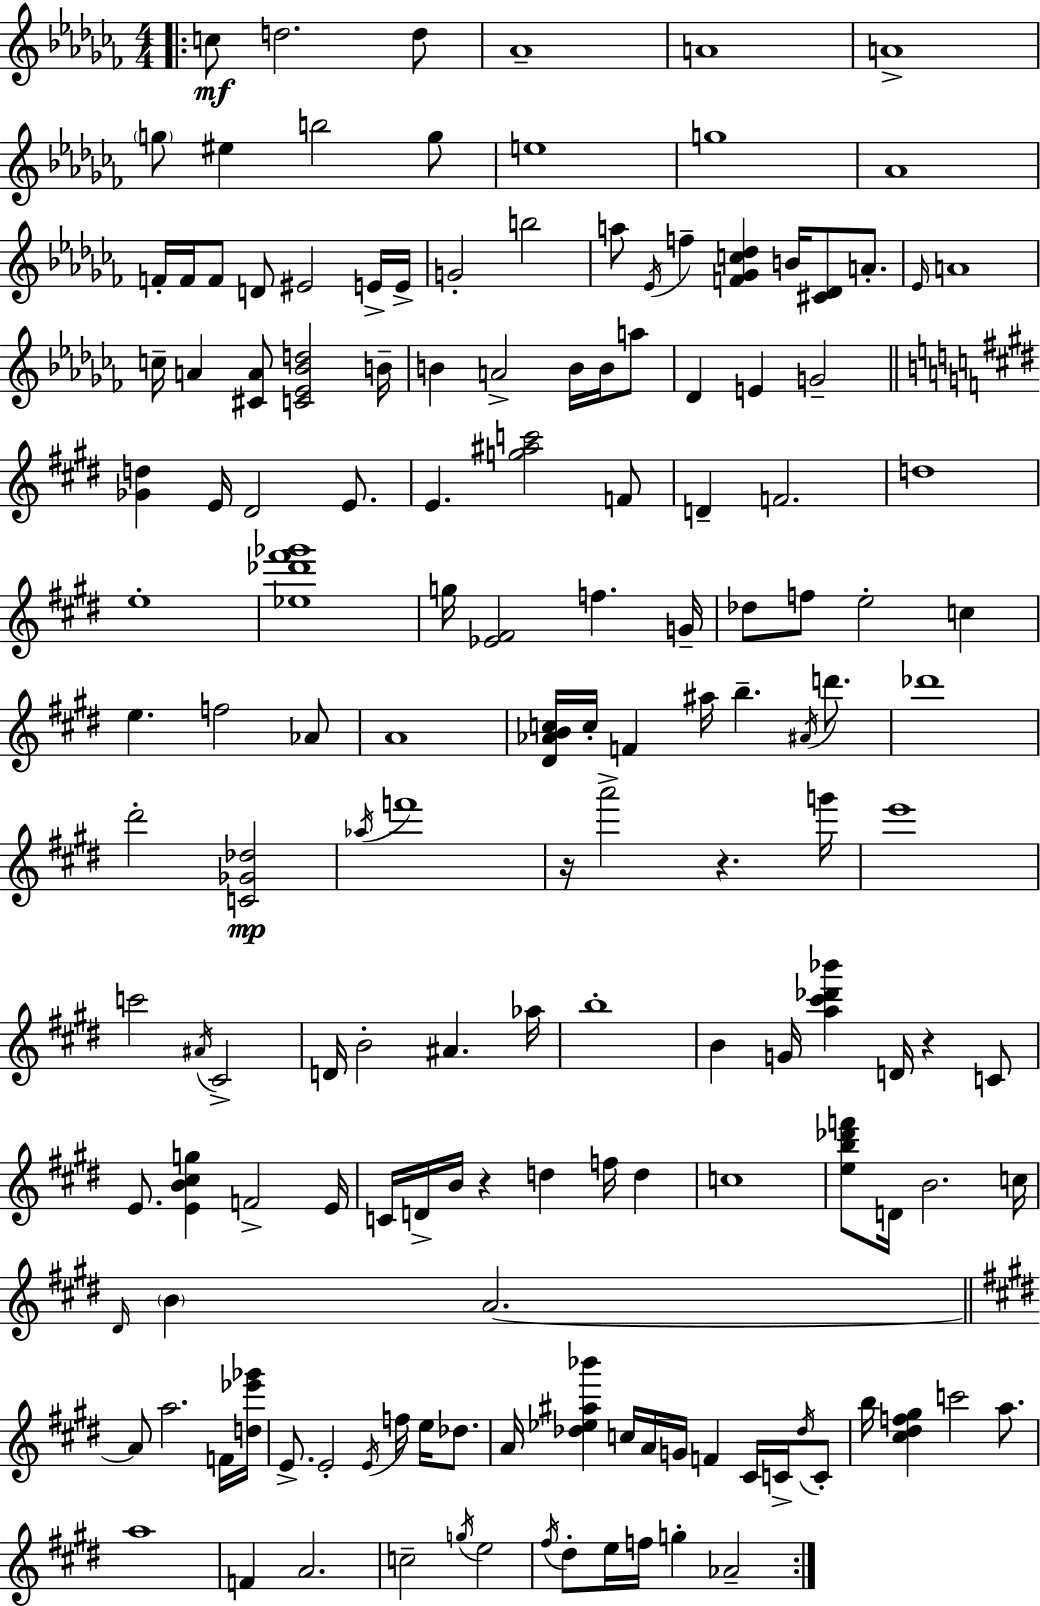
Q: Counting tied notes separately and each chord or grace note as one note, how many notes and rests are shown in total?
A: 154